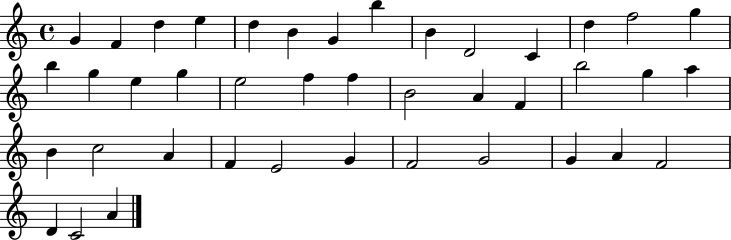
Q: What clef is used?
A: treble